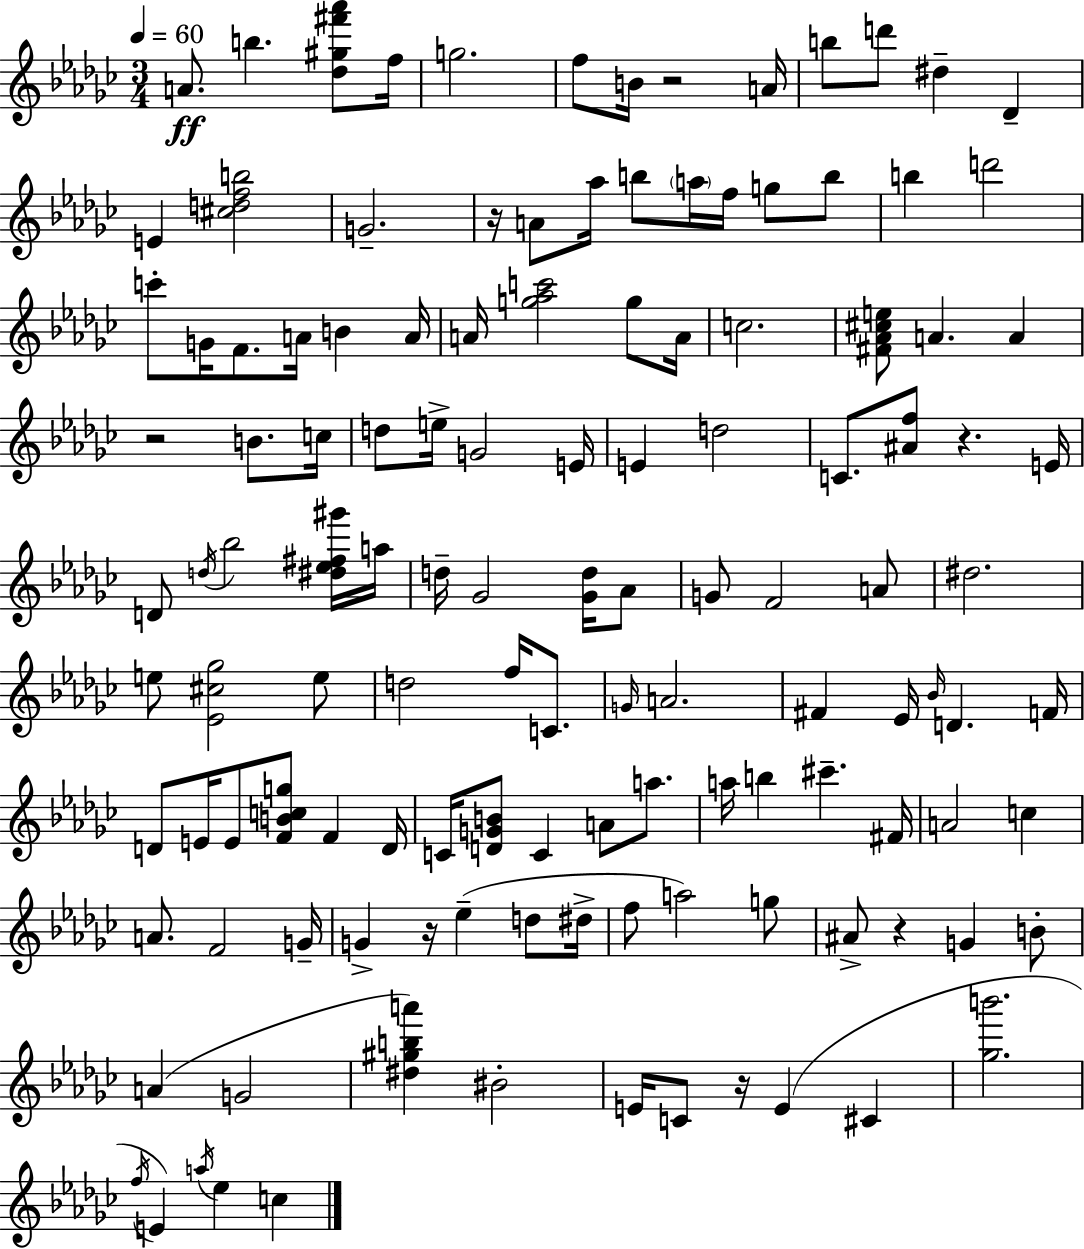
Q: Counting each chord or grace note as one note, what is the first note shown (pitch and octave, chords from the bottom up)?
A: A4